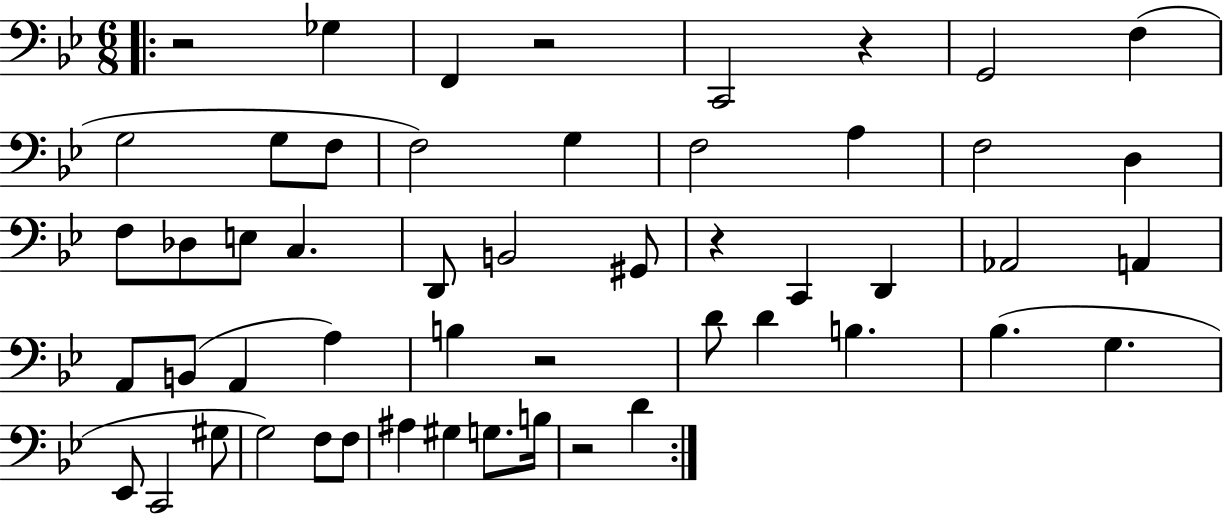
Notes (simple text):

R/h Gb3/q F2/q R/h C2/h R/q G2/h F3/q G3/h G3/e F3/e F3/h G3/q F3/h A3/q F3/h D3/q F3/e Db3/e E3/e C3/q. D2/e B2/h G#2/e R/q C2/q D2/q Ab2/h A2/q A2/e B2/e A2/q A3/q B3/q R/h D4/e D4/q B3/q. Bb3/q. G3/q. Eb2/e C2/h G#3/e G3/h F3/e F3/e A#3/q G#3/q G3/e. B3/s R/h D4/q